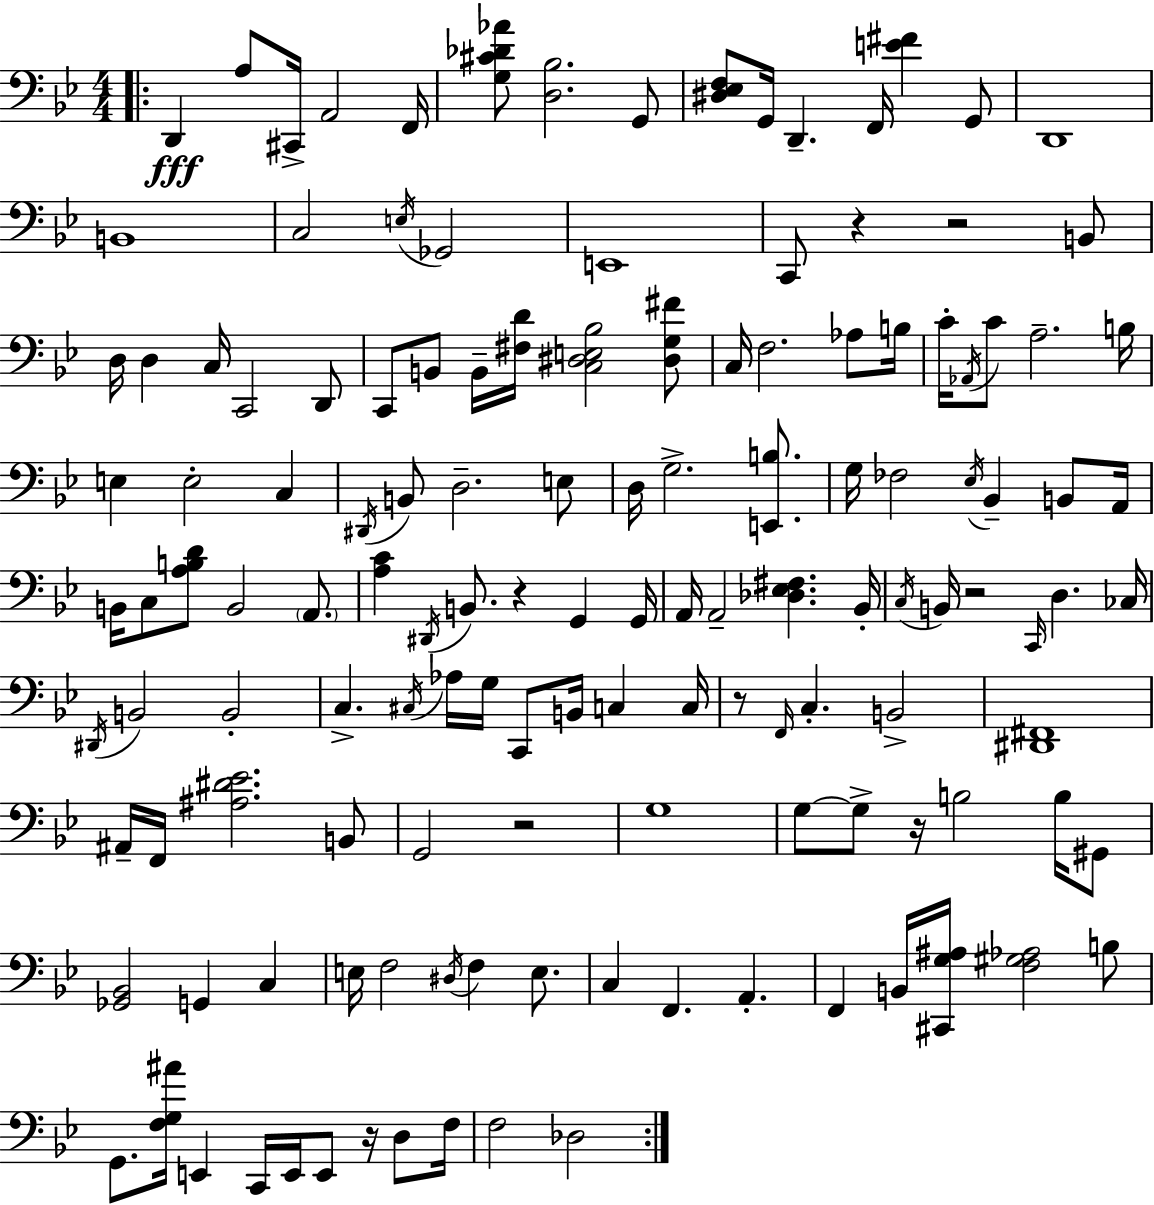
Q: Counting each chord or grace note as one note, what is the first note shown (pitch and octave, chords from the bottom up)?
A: D2